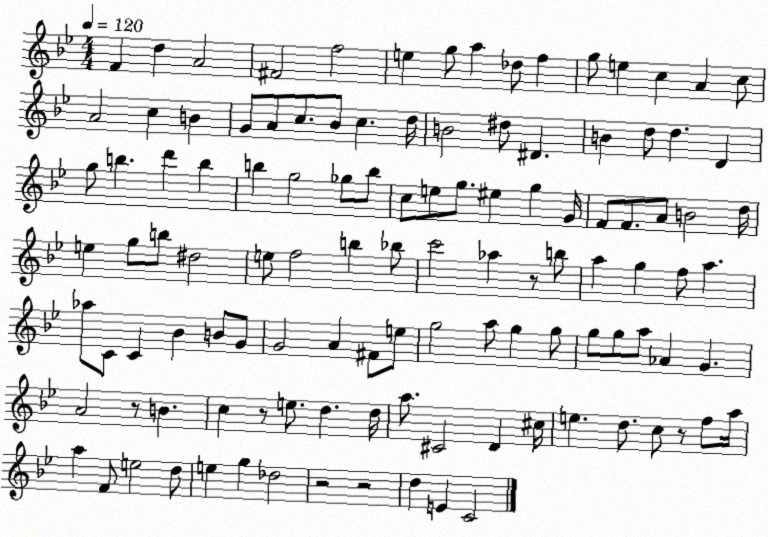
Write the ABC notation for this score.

X:1
T:
M:4/4
L:1/8
Q:1/4=120
K:Bb
F2 d2 A4 | ^F4 =f4 | =e2 g a2 _d f2 | g =e2 c2 A2 c |
A4 c2 =B2 | G A c3/2 B c3 d/2 | =B4 ^d ^D3 | =B2 d d3 D2 |
g =b3 d'2 =b2 | =b2 g4 _g =b | c =e g3/2 ^e2 g2 G/2 | F F3/2 A =B4 d/2 |
=e2 g =b ^d4 | =e f4 =b2 _b | c'4 _a2 z =b | a2 g2 f a3 |
_a C C2 B2 =B G | G4 A2 ^F =e | g4 a g2 g | g g a _A2 G3 |
A4 z =B3 | c2 z =e3/2 d3 d/2 | a3/2 ^C4 D2 ^c/2 | =e3 d3/2 c z f a/2 |
a2 F =e4 d | =e2 g2 _d4 | z4 z4 | d2 =E2 C4 |]